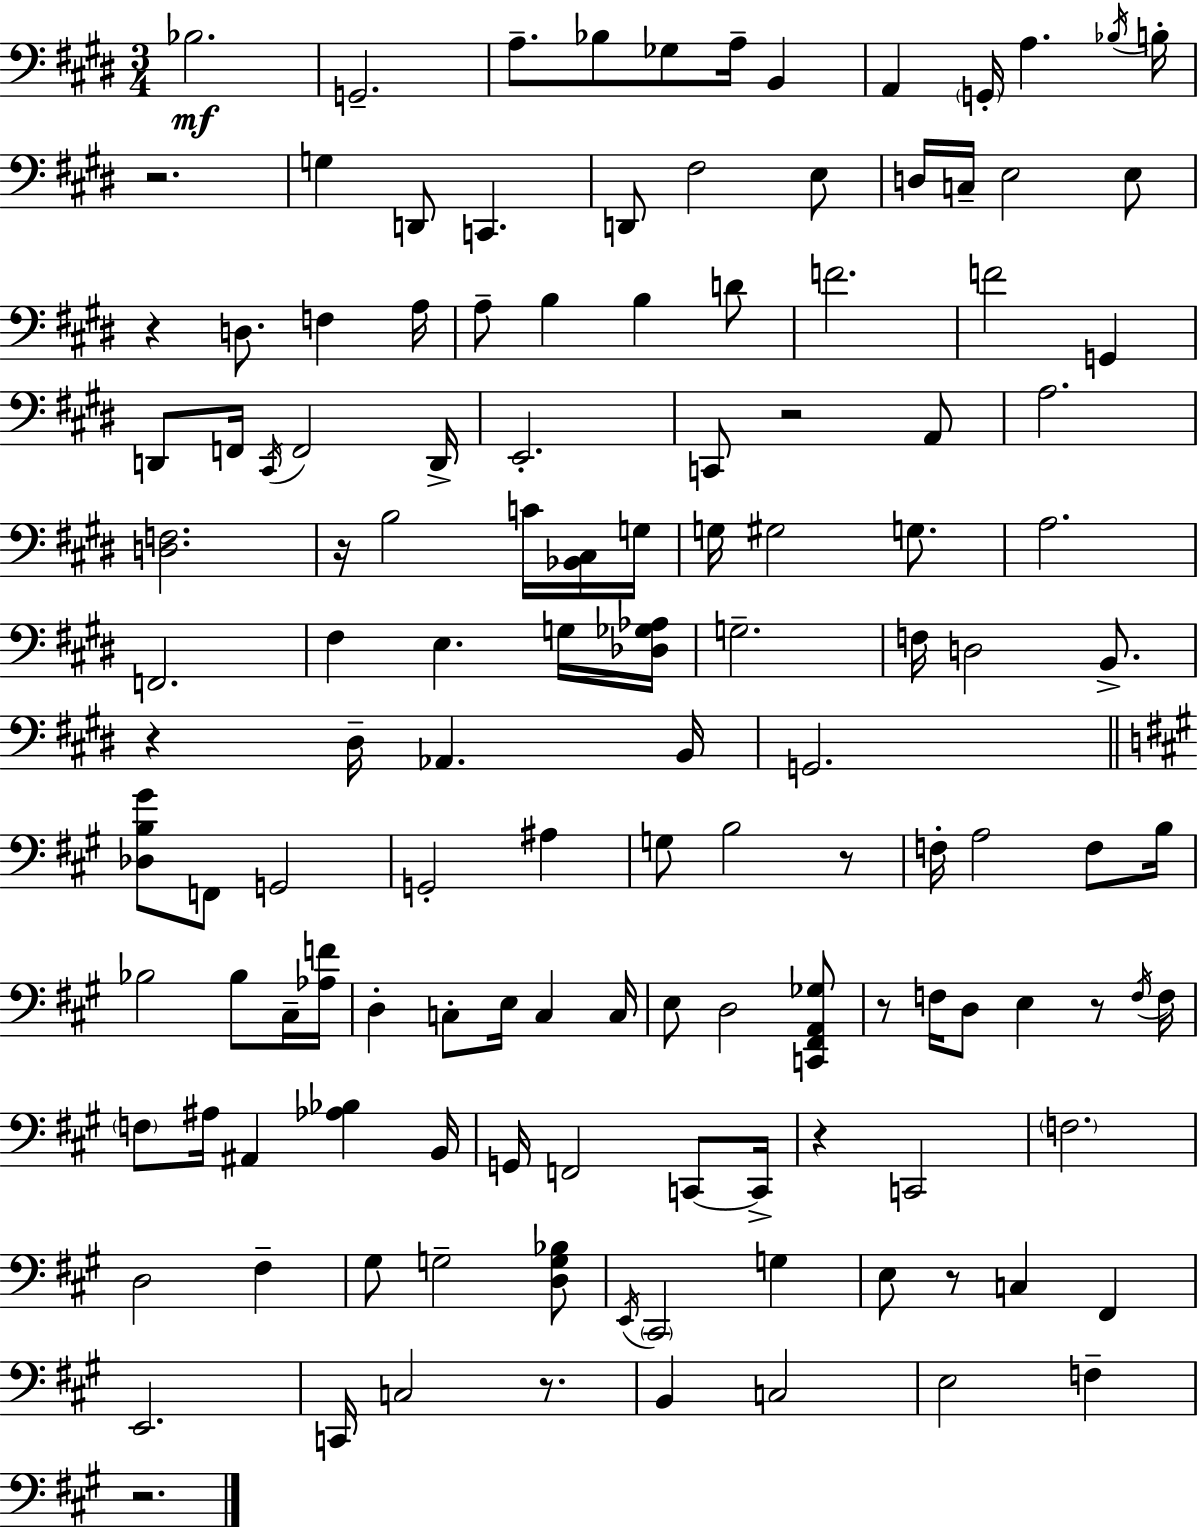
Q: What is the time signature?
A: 3/4